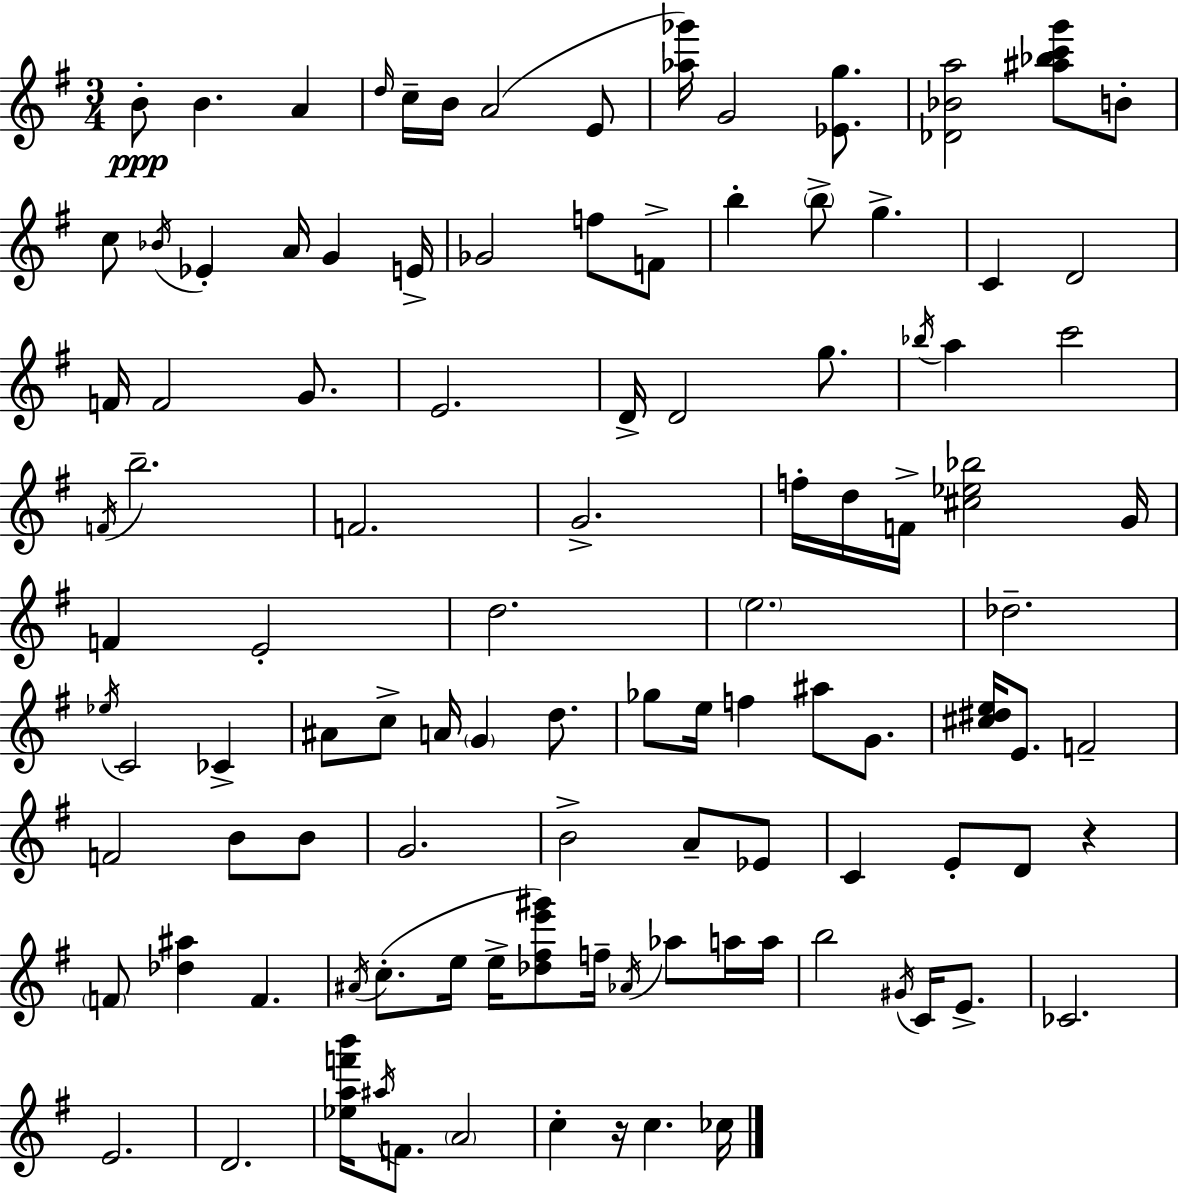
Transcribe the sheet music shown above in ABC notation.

X:1
T:
M:3/4
L:1/8
K:G
!ppp!.B B3 A2 | {d/2} !tenuto!c/2 B/2 (A4 E | [_a_g']/2) =G4 [_E=g]3/2 | [_D_Ba]4 [^a_bc'g'] .=B |
c {/_B/2} ._E2 A/2 G2 !accent!=E/2 | _G4 =f !accent!=F | .b2 !accent!b !accent!g3 | C2 D4 |
=F/2 =F4 G3/2 | E6 | !accent!D/2 D4 g3/2 | {/_b/2} a2 c'4 |
{/=F/2} !tenuto!b6 | =F6 | !accent!G6 | .=f/2 d/2 !accent!=F/2 [^c_e_b]4 G/2 |
=F2 .E4 | d6 | e6 | !tenuto!_d6 |
{/_e/2} C4 !accent!_C2 | ^A !accent!c =A/2 G2 d3/2 | _g e/2 =f2 ^a =G3/2 | [^c^de]/2 E3/2 !tenuto!=F4 |
=F4 B B | G6 | !accent!B4 !tenuto!A _E | C2 .E D z2 |
=F [_d^a]2 =F3 | {/^A/2} (.c3/2 e/2 !accent!e/2 [_dfe'^g']) !tenuto!=f/2 {/_A/2} _a =a/2 =a/2 | b4 {/^G/2} C/2 !accent!E3/2 | _C6 |
E6 | D6 | [_ea=f'b']/2 {/^a/2} =F3/2 =A4 | .c2 z/2 c3 _c/2 |]